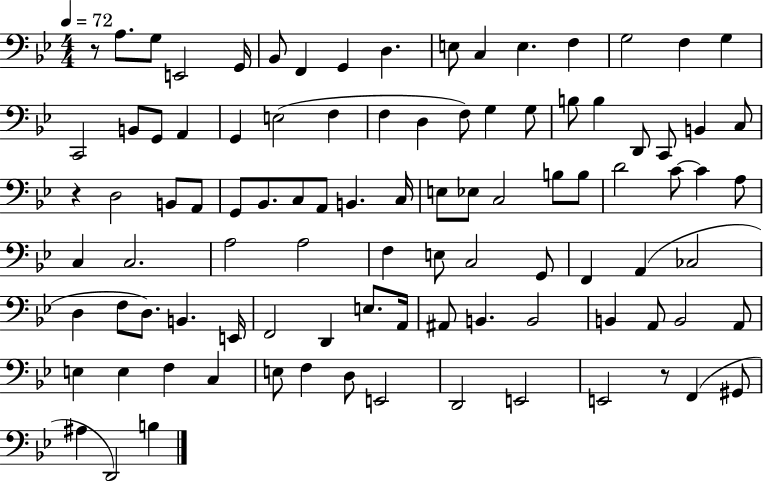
R/e A3/e. G3/e E2/h G2/s Bb2/e F2/q G2/q D3/q. E3/e C3/q E3/q. F3/q G3/h F3/q G3/q C2/h B2/e G2/e A2/q G2/q E3/h F3/q F3/q D3/q F3/e G3/q G3/e B3/e B3/q D2/e C2/e B2/q C3/e R/q D3/h B2/e A2/e G2/e Bb2/e. C3/e A2/e B2/q. C3/s E3/e Eb3/e C3/h B3/e B3/e D4/h C4/e C4/q A3/e C3/q C3/h. A3/h A3/h F3/q E3/e C3/h G2/e F2/q A2/q Cb3/h D3/q F3/e D3/e. B2/q. E2/s F2/h D2/q E3/e. A2/s A#2/e B2/q. B2/h B2/q A2/e B2/h A2/e E3/q E3/q F3/q C3/q E3/e F3/q D3/e E2/h D2/h E2/h E2/h R/e F2/q G#2/e A#3/q D2/h B3/q